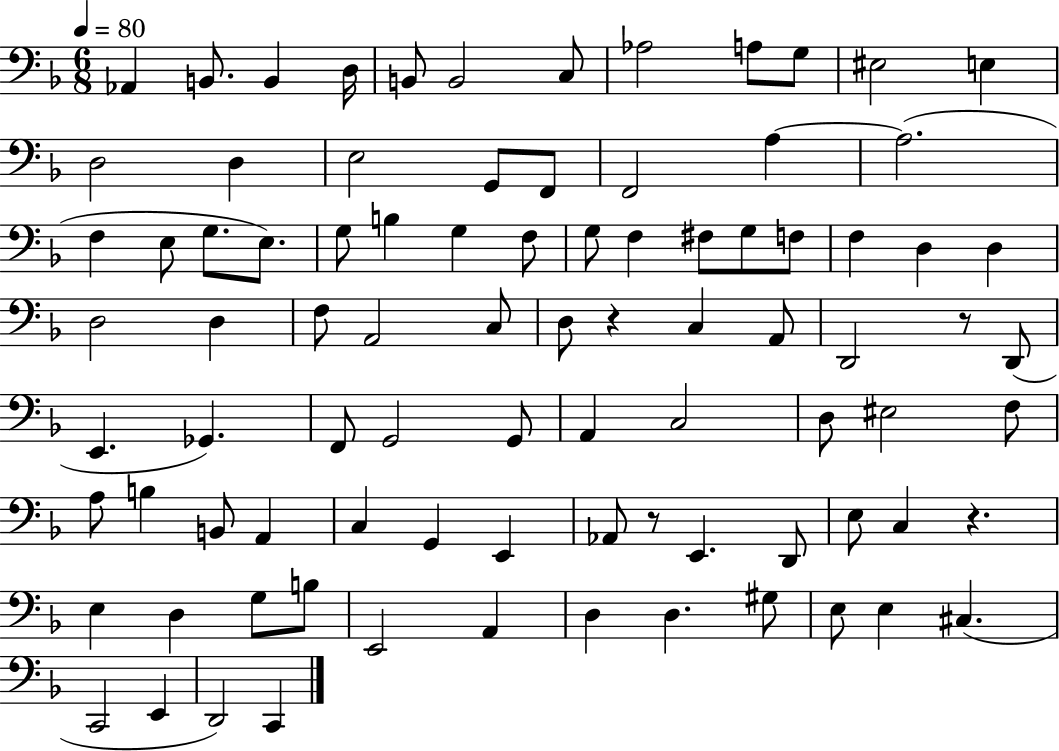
Ab2/q B2/e. B2/q D3/s B2/e B2/h C3/e Ab3/h A3/e G3/e E#3/h E3/q D3/h D3/q E3/h G2/e F2/e F2/h A3/q A3/h. F3/q E3/e G3/e. E3/e. G3/e B3/q G3/q F3/e G3/e F3/q F#3/e G3/e F3/e F3/q D3/q D3/q D3/h D3/q F3/e A2/h C3/e D3/e R/q C3/q A2/e D2/h R/e D2/e E2/q. Gb2/q. F2/e G2/h G2/e A2/q C3/h D3/e E#3/h F3/e A3/e B3/q B2/e A2/q C3/q G2/q E2/q Ab2/e R/e E2/q. D2/e E3/e C3/q R/q. E3/q D3/q G3/e B3/e E2/h A2/q D3/q D3/q. G#3/e E3/e E3/q C#3/q. C2/h E2/q D2/h C2/q